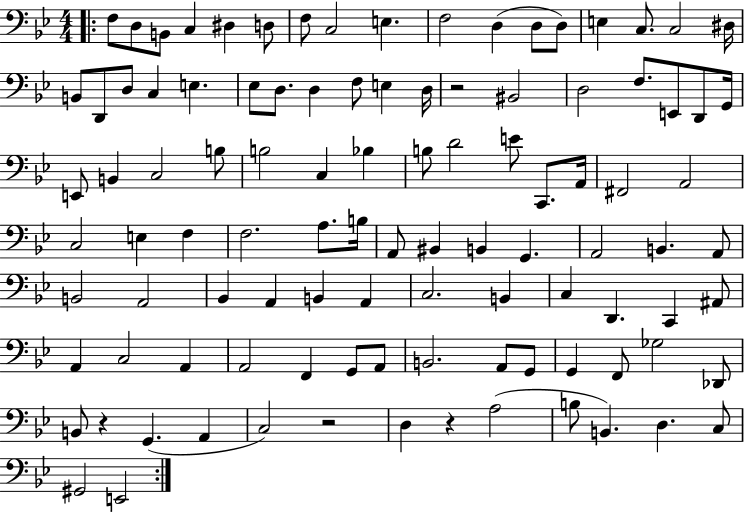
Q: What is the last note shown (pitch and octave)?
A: E2